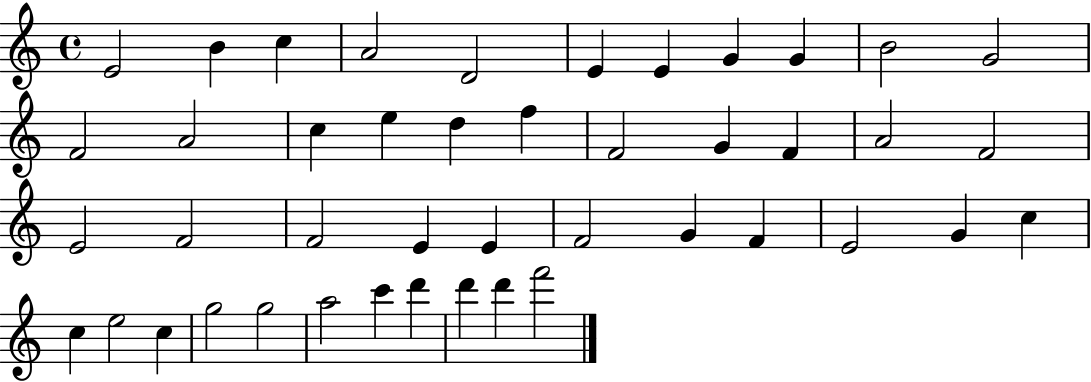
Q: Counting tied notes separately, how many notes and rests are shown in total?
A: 44